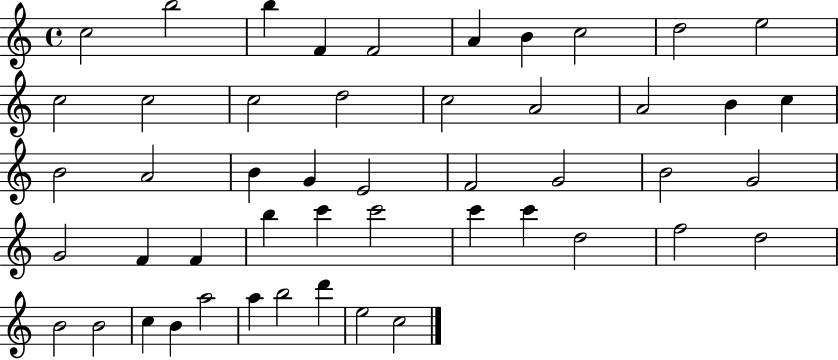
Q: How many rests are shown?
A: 0